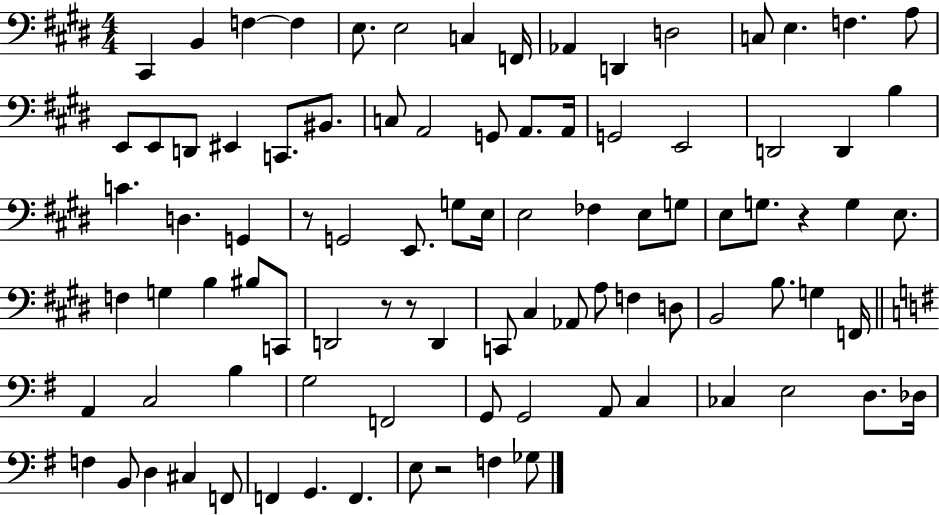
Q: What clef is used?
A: bass